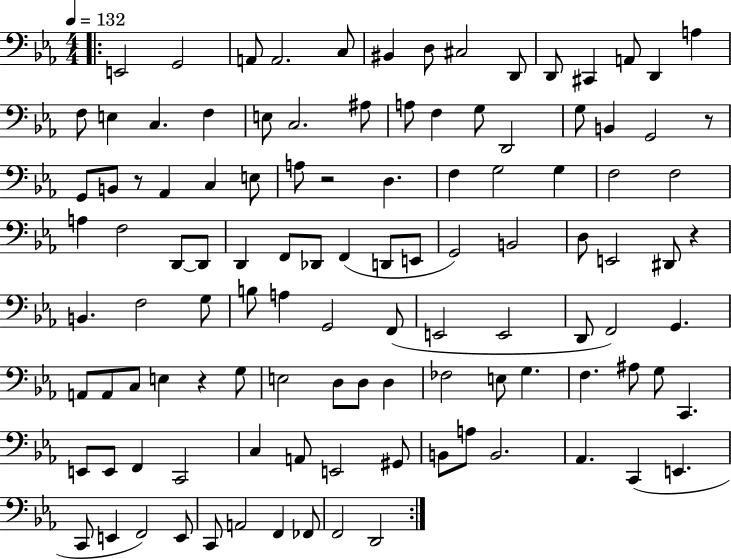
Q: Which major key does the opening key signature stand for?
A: Eb major